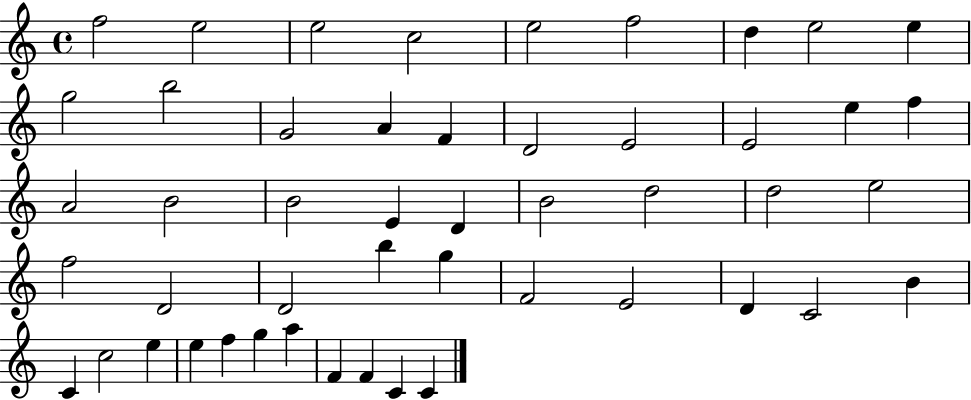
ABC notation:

X:1
T:
M:C
L:1/8
K:C
f4 e4 | e4 c4 | e4 f4 | d2 e4 e2 |
g4 b4 | G4 A2 F2 | D4 E4 | E4 e2 f2 |
A4 B4 | B4 E2 D2 | B4 d4 | d4 e4 |
f4 D4 | D4 b2 g2 | F4 E4 | D2 C4 B2 |
C2 c4 e2 | e2 f2 g2 a2 | F2 F2 C2 C2 |]